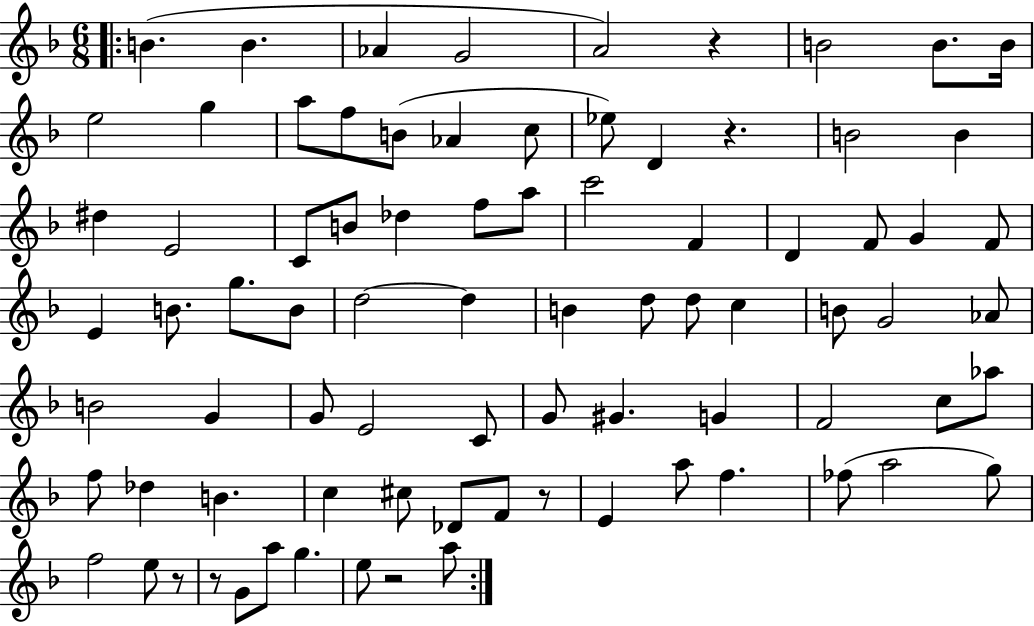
X:1
T:
M:6/8
L:1/8
K:F
|: (=B3 =B3 | _A2 G4 | A4) z2 | =B4 =B3/2 =B/2 |
e4 g2 | a f (=B _A2 c | _e) D2 z3 | =B4 =B2 |
^d2 E4 | C =B _d2 f a | c'4 F2 | D2 F G2 F |
E2 =B3/2 g3/2 =B | d4- d2 | =B2 d d c2 | =B G4 _A |
=B4 G2 | G E4 C | G ^G3 =G2 | F4 c _a |
f _d2 =B3 | c2 ^c _D F z | E2 a f3 | (_f a4 g) |
f4 e z | z G a g3 | e z4 a :|